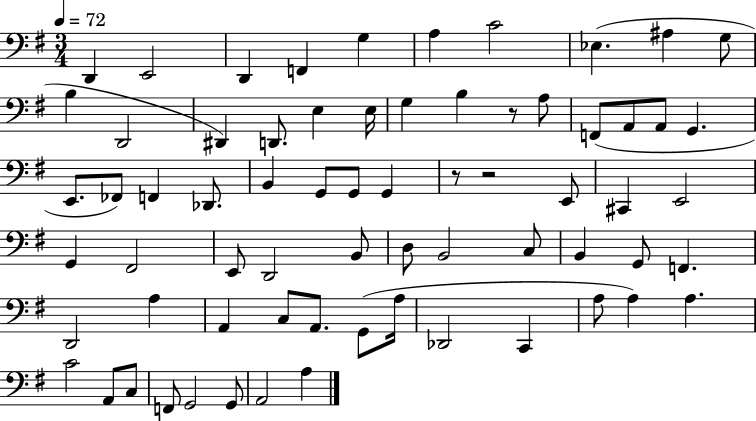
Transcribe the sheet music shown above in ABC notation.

X:1
T:
M:3/4
L:1/8
Q:1/4=72
K:G clef=bass
D,,2 E,,4 | D,,2 =F,,2 G,2 | A,2 C4 | (_E,3 ^A,2 G, |
B,2 D,,4 | ^D,,2) =D,,3/2 E,2 E,/2 | G,2 B,2 z A, | (=F,, A,, A,, G,,3 |
E,,3/2 _F,,) =F,,2 _D,,3/2 | B,,2 G,, G,, G,,2 | z z4 E,, | ^C,,2 E,,4 |
G,,2 F,,4 | E,, D,,4 B,, | D, B,,4 C, | B,,2 G,, =F,,3 |
D,,4 A,2 | A,,2 C, A,,3/2 (G,, A,/2 | _D,,4 C,,2 | A, A,2) A,3 |
C4 A,, C, | =F,, G,,4 G,, | A,,4 A,2 |]